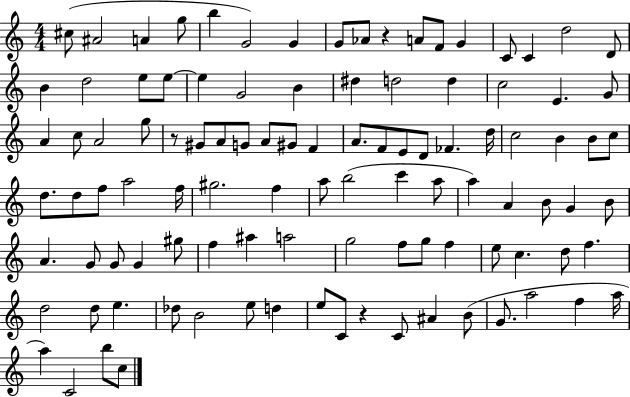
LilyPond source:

{
  \clef treble
  \numericTimeSignature
  \time 4/4
  \key c \major
  cis''8( ais'2 a'4 g''8 | b''4 g'2) g'4 | g'8 aes'8 r4 a'8 f'8 g'4 | c'8 c'4 d''2 d'8 | \break b'4 d''2 e''8 e''8~ | e''4 g'2 b'4 | dis''4 d''2 d''4 | c''2 e'4. g'8 | \break a'4 c''8 a'2 g''8 | r8 gis'8 a'8 g'8 a'8 gis'8 f'4 | a'8. f'8 e'8 d'8 fes'4. d''16 | c''2 b'4 b'8 c''8 | \break d''8. d''8 f''8 a''2 f''16 | gis''2. f''4 | a''8 b''2( c'''4 a''8 | a''4) a'4 b'8 g'4 b'8 | \break a'4. g'8 g'8 g'4 gis''8 | f''4 ais''4 a''2 | g''2 f''8 g''8 f''4 | e''8 c''4. d''8 f''4. | \break d''2 d''8 e''4. | des''8 b'2 e''8 d''4 | e''8 c'8 r4 c'8 ais'4 b'8( | g'8. a''2 f''4 a''16 | \break a''4) c'2 b''8 c''8 | \bar "|."
}